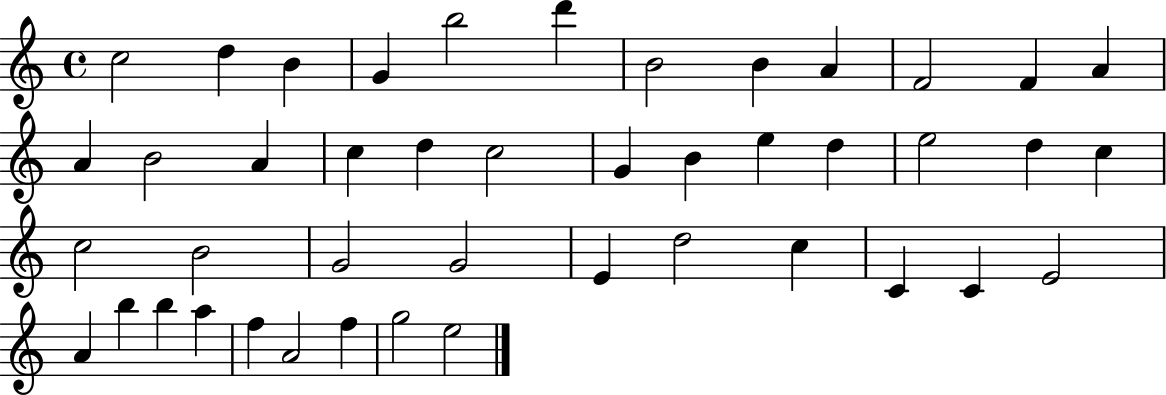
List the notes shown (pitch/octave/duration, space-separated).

C5/h D5/q B4/q G4/q B5/h D6/q B4/h B4/q A4/q F4/h F4/q A4/q A4/q B4/h A4/q C5/q D5/q C5/h G4/q B4/q E5/q D5/q E5/h D5/q C5/q C5/h B4/h G4/h G4/h E4/q D5/h C5/q C4/q C4/q E4/h A4/q B5/q B5/q A5/q F5/q A4/h F5/q G5/h E5/h